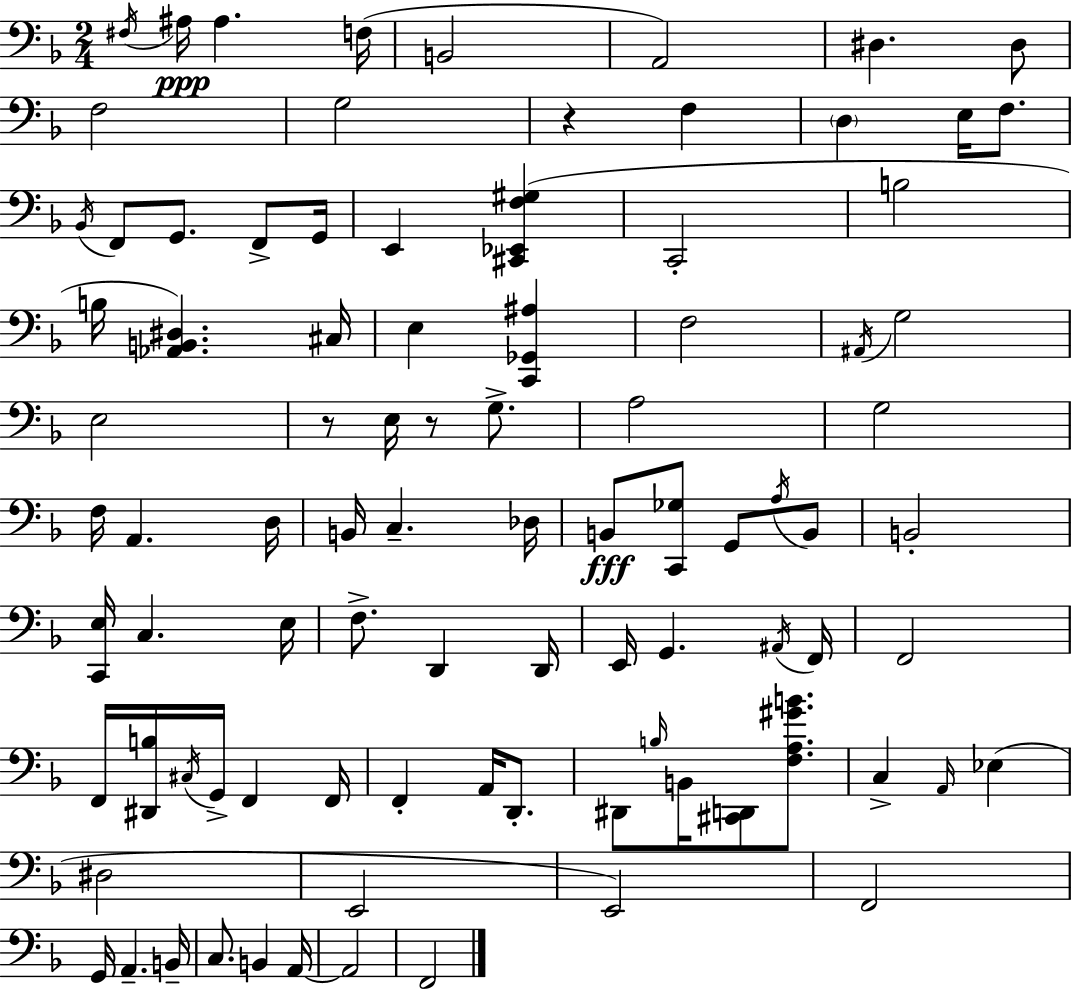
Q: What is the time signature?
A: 2/4